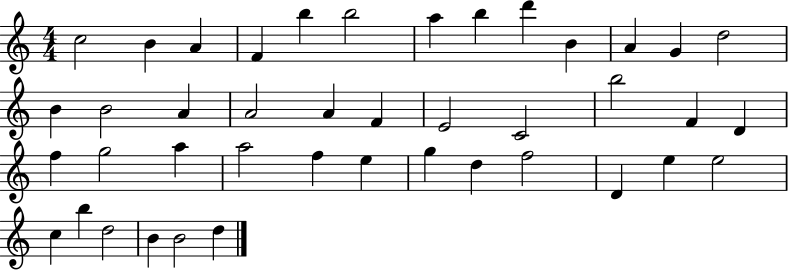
C5/h B4/q A4/q F4/q B5/q B5/h A5/q B5/q D6/q B4/q A4/q G4/q D5/h B4/q B4/h A4/q A4/h A4/q F4/q E4/h C4/h B5/h F4/q D4/q F5/q G5/h A5/q A5/h F5/q E5/q G5/q D5/q F5/h D4/q E5/q E5/h C5/q B5/q D5/h B4/q B4/h D5/q